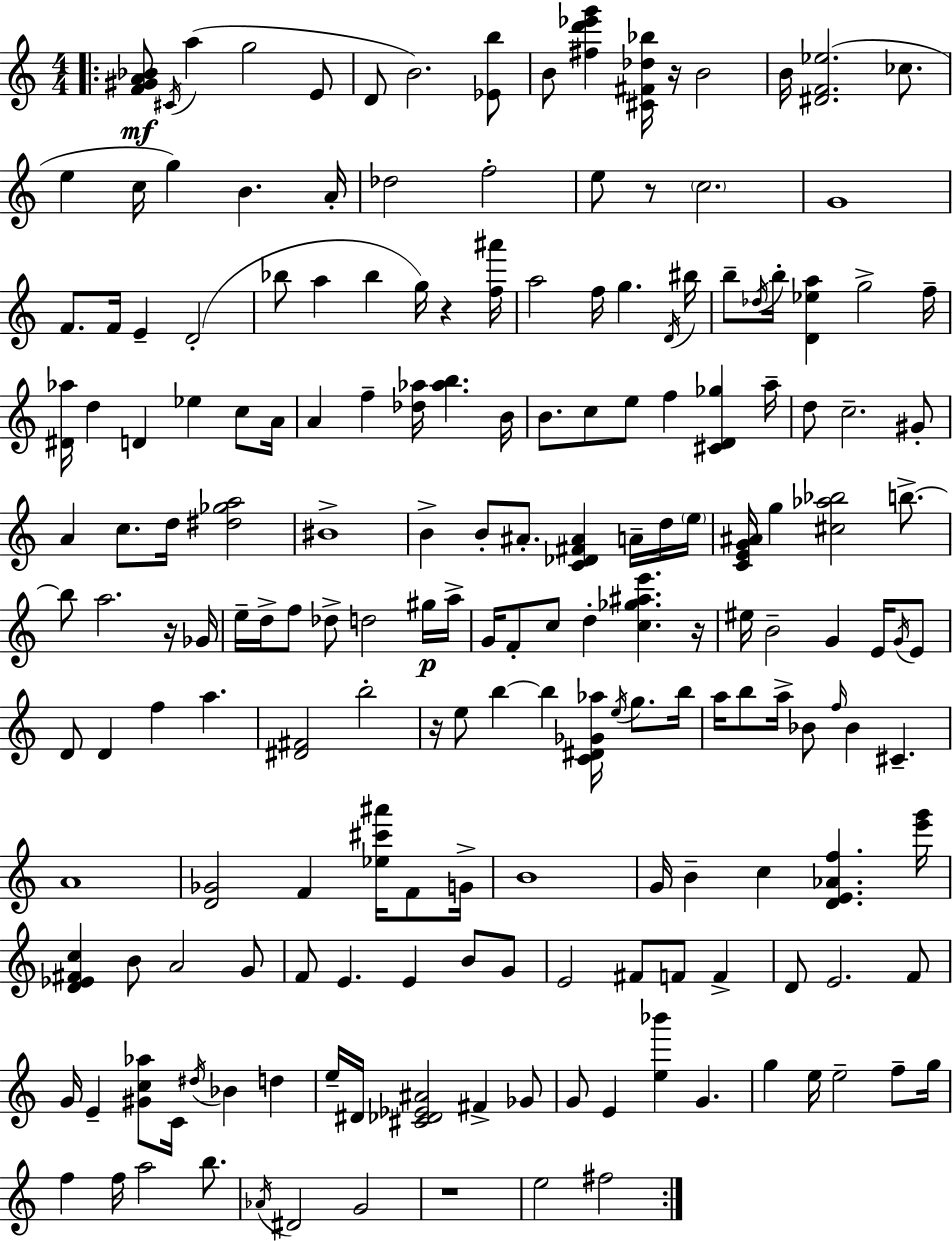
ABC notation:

X:1
T:
M:4/4
L:1/8
K:Am
|: !mf![F^GA_B] {/^C/2} (a2 =g4 E | D B6) [_Eb] | B [^fd'_e'g']2 [^C^F_d_b]/2 z/2 =B4 | B/2 ([^DF_e]6 _c3/2 |
e2 c/2 g2) B3 .A/2 | _d4 .f4 | e z c6 | G8 |
F3/2 F/2 !tenuto!E2 (.D4 | _b a2 _b2 g/2) z2 [f^a']/2 | a4 f/2 g3 {/D/2} ^b/2 | !tenuto!b {/_d/2} .b/2 [=D_ea]2 !accent!g4 !tenuto!f/2 |
[^D_a]/2 =d2 =D2 _e2 c =A/2 | A2 !tenuto!f2 [_d_a]/2 [_ab]3 B/2 | B3/2 c e f2 [^CD_g]2 !tenuto!a/2 | d !tenuto!c6 .^G |
A2 c3/2 d/2 [^d_ga]4 | !accent!^B8 | !accent!B2 .B .^A3/2 [C_D^F^A]2 !tenuto!=A/2 =d/2 e/2 | [CEG^A]/2 g2 [^c_a_b]4 !accent!=b3/2- |
b a6 z/2 _G/2 | !tenuto!e/2 !accent!d/2 f !accent!_d =d4 !p!^g/2 !accent!a/2 | G/2 .F c .d2 [c_g^ae']3 z/2 | ^e/2 !tenuto!B4 G2 =E/2 {/G/2} =E |
D D2 f2 a3 | [^D^F]4 .b4 | z/2 e b2- b2 [C^D_G_a]/2 {/e/2} =g3/2 b/2 | a/2 b !accent!a/2 _B {f/2} _B2 !tenuto!^C3 |
A8 | [D_G]4 F2 [_e^c'^a']/2 F !accent!=G/2 | B8 | G/2 !tenuto!B2 c2 [DE_Af]3 [e'g']/2 |
[D_E^Fc]2 B A4 G | F E3 E2 B G | E4 ^F =F !accent!=F2 | D E6 F |
G/2 !tenuto!E2 [^Gc_a] C/2 {/^d/2} _B2 =d2 | !tenuto!e/2 ^D/2 [^C_D_E^A]4 !accent!^F2 _G | G E2 [e_b']2 G3 | g2 e/2 !tenuto!e4 !tenuto!f g/2 |
f2 f/2 a4 b3/2 | {/_A/2} ^D4 G4 | z8 | e4 ^f4 :|